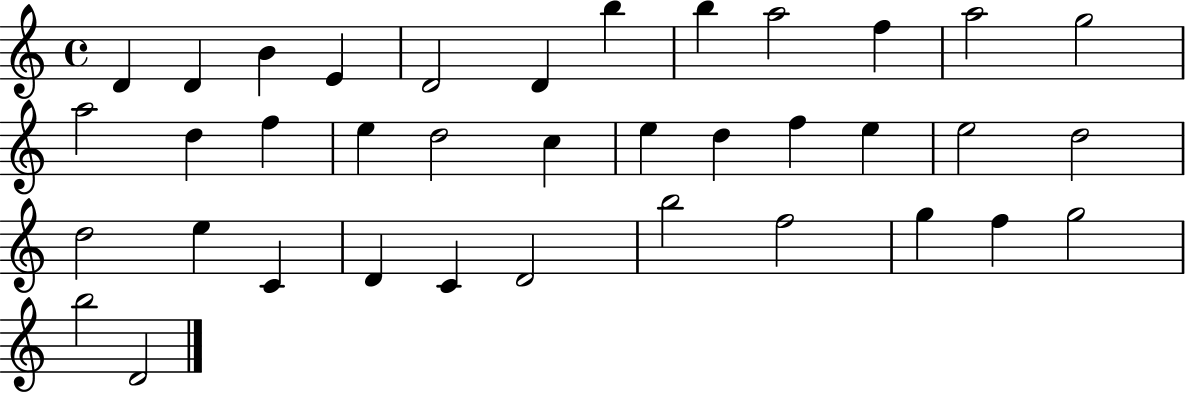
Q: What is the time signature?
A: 4/4